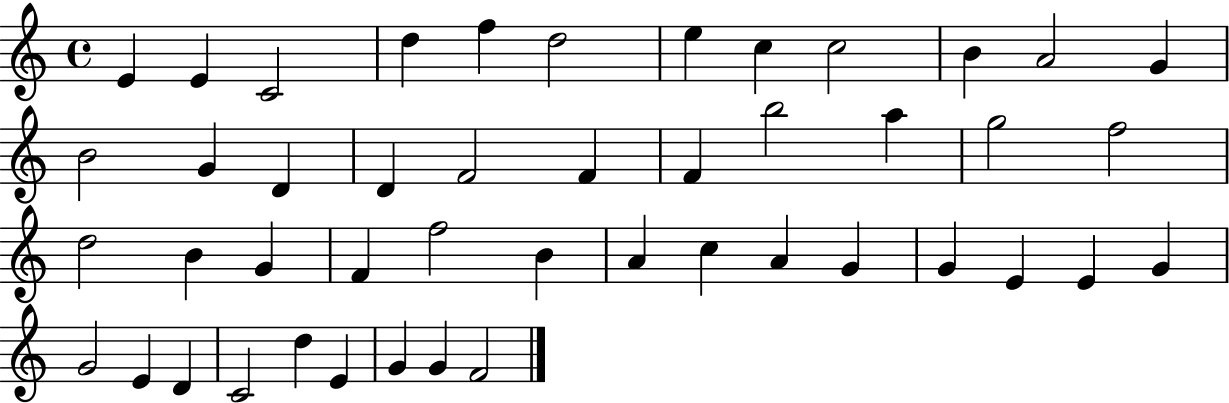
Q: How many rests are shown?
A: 0